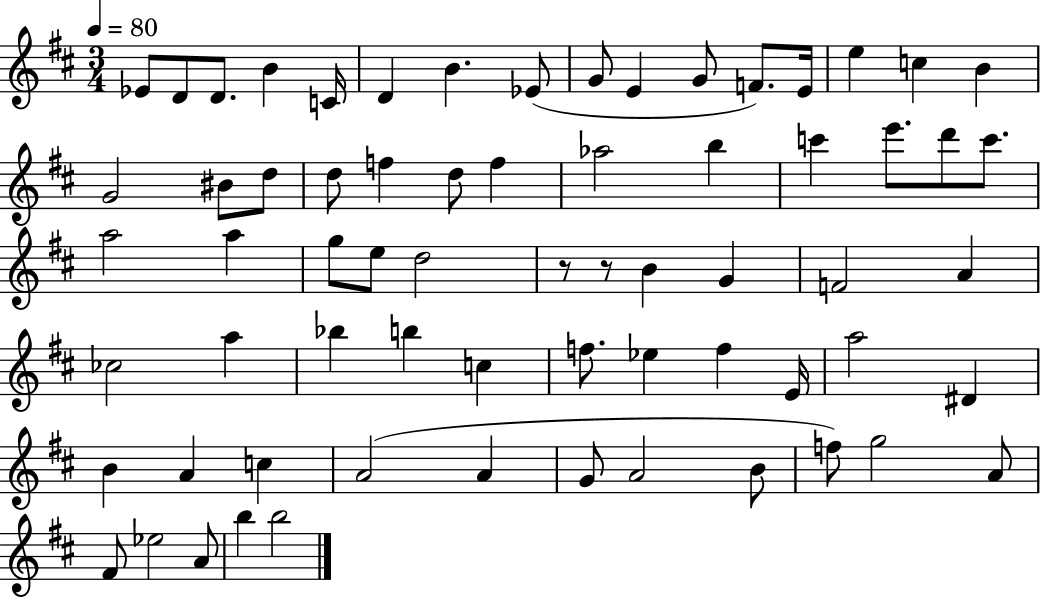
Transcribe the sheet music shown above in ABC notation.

X:1
T:
M:3/4
L:1/8
Q:1/4=80
K:D
_E D D3/2 B2 =C/2 | D2 B3 (_E | G E2 G =F3/2) E/2 | e2 =c2 B2 |
G4 ^B d | d =f2 d =f2 | _a4 b2 | =c'2 e'3/2 d' =c'3/2 |
a4 a2 | g e d4 | z z B2 G2 | =F4 A2 |
_c4 a2 | _b2 =b2 =c2 | =f3/2 _e2 =f2 =E/2 | a4 ^D2 |
B2 A2 =c2 | (A4 A2 | G A4 B | =f) g4 A |
F _e4 A | b2 b4 |]